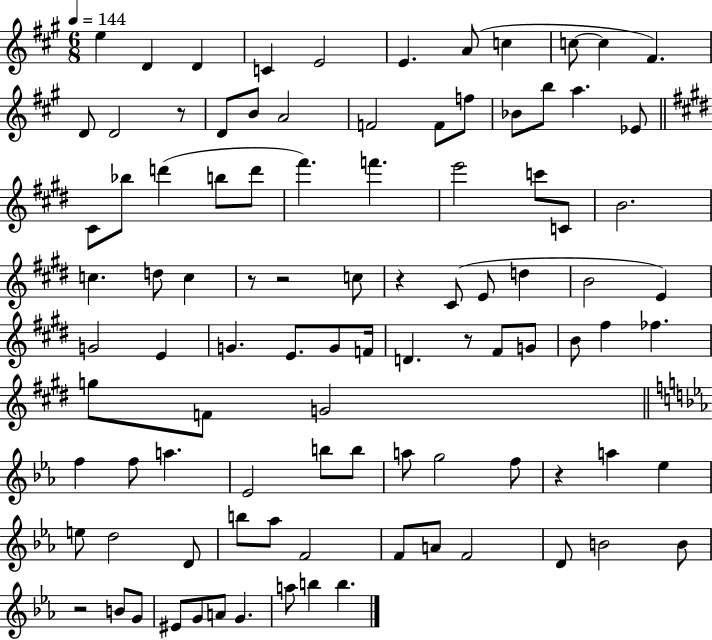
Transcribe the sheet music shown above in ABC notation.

X:1
T:
M:6/8
L:1/8
Q:1/4=144
K:A
e2 D2 D2 | =C2 E4 | E3 (A =c2 | =c- =c2 F3) |
D D4 z | D B A4 | =F4 =F =f | _B =b a3 _E ||
K:E
C _b (=d'2 =b =d' | f'3) =f'3 | e'4 =c' =C | B6 |
=c3 =d =c2 | z z4 =c | z2 (C E =d2 | B4 E2) |
=G4 E2 | =G3 E3/2 =G =F/2 | =D3 z F =G | B f2 _f3 |
=g =F =G4 ||
K:Eb
f2 f =a3 | E4 =b =b | =a g4 f | z2 =a2 e2 |
=e d4 D | =b a F4 | F =A F4 | D =B4 =B |
z4 =B G | ^E G =A G3 | =a =b2 =b3 |]